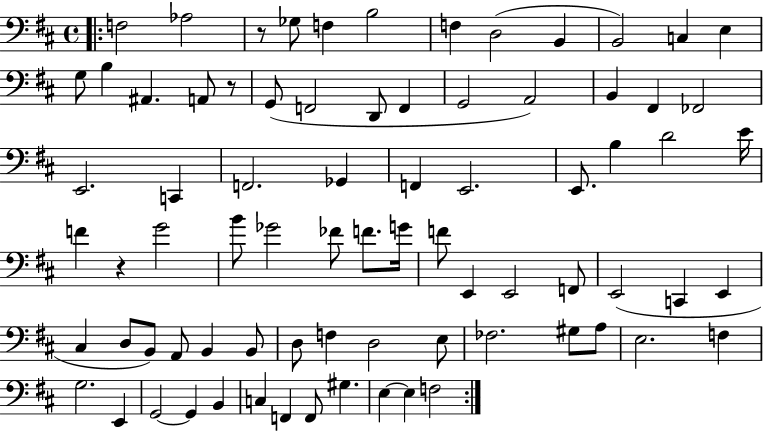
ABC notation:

X:1
T:
M:C
L:1/8
K:D clef=bass
|: =F,4 _A,4 | z _G, =F,2 B,4 | =F,2 (D,4 B,,2 | B,,4) =C,2 E,2 |
G, B,2 ^A,,3 =A,, z | (G,, =F,,4 D,, =F,,2 | G,,4 A,,4) | B,,2 F,,2 _F,,4 |
E,,6 =C,,2 | =F,,6 _G,,2 | =F,,2 E,,6 | E,,3/2 B,2 D4 E/2 |
=F2 z2 G4 | B _G4 _F =F3/2 =G/2 | =F E,,2 E,,4 =F,, | (E,,4 =C,,2 E,,2 |
C,2 D, B,,) A,, B,,2 B,, | D, =F,2 D,4 E, | _F,6 ^G, A, | E,6 =F,2 |
G,6 E,,2 | G,,4- G,,2 B,,2 | =C,2 =F,,2 =F,, ^G,3 | E,2- E,2 =F,4 :|